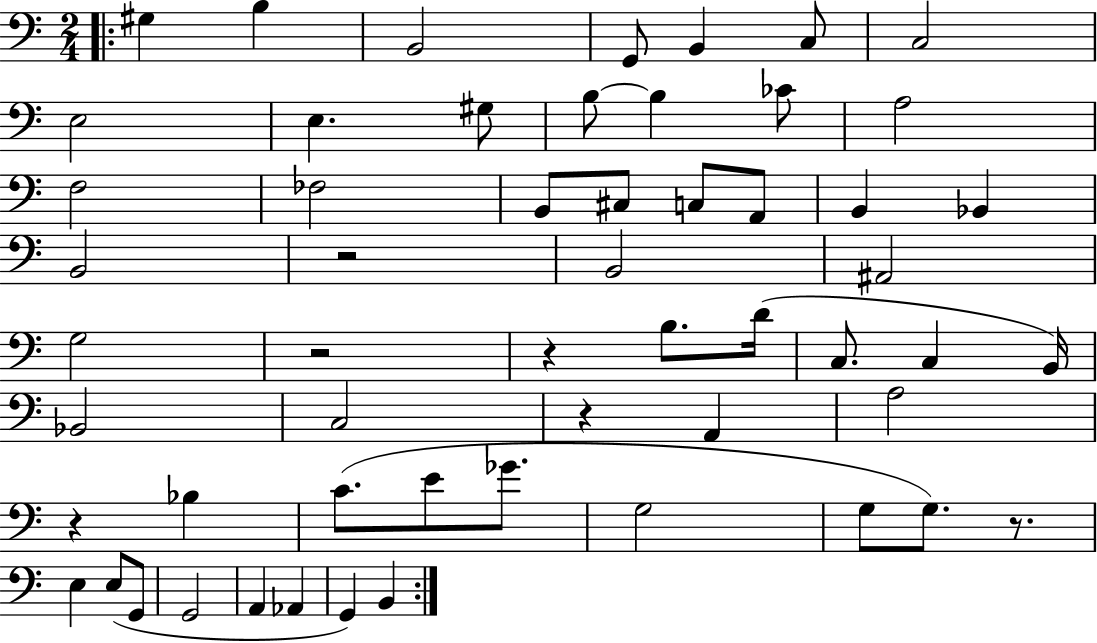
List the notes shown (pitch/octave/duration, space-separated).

G#3/q B3/q B2/h G2/e B2/q C3/e C3/h E3/h E3/q. G#3/e B3/e B3/q Cb4/e A3/h F3/h Fb3/h B2/e C#3/e C3/e A2/e B2/q Bb2/q B2/h R/h B2/h A#2/h G3/h R/h R/q B3/e. D4/s C3/e. C3/q B2/s Bb2/h C3/h R/q A2/q A3/h R/q Bb3/q C4/e. E4/e Gb4/e. G3/h G3/e G3/e. R/e. E3/q E3/e G2/e G2/h A2/q Ab2/q G2/q B2/q